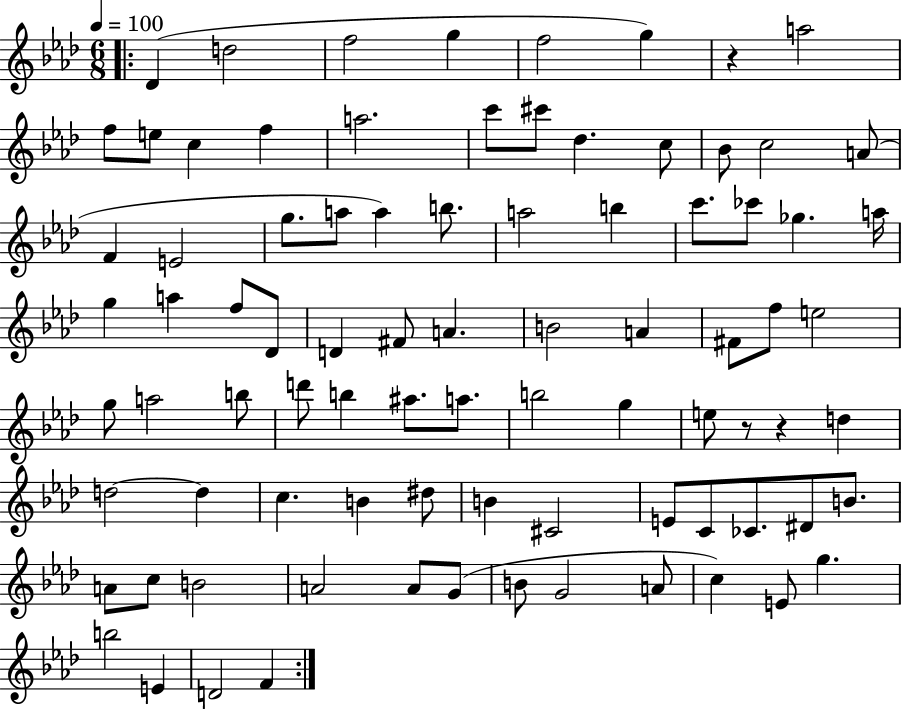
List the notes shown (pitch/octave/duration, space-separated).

Db4/q D5/h F5/h G5/q F5/h G5/q R/q A5/h F5/e E5/e C5/q F5/q A5/h. C6/e C#6/e Db5/q. C5/e Bb4/e C5/h A4/e F4/q E4/h G5/e. A5/e A5/q B5/e. A5/h B5/q C6/e. Cb6/e Gb5/q. A5/s G5/q A5/q F5/e Db4/e D4/q F#4/e A4/q. B4/h A4/q F#4/e F5/e E5/h G5/e A5/h B5/e D6/e B5/q A#5/e. A5/e. B5/h G5/q E5/e R/e R/q D5/q D5/h D5/q C5/q. B4/q D#5/e B4/q C#4/h E4/e C4/e Cb4/e. D#4/e B4/e. A4/e C5/e B4/h A4/h A4/e G4/e B4/e G4/h A4/e C5/q E4/e G5/q. B5/h E4/q D4/h F4/q